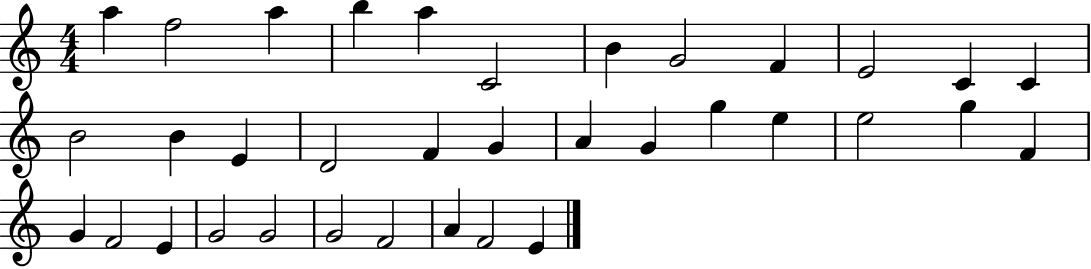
A5/q F5/h A5/q B5/q A5/q C4/h B4/q G4/h F4/q E4/h C4/q C4/q B4/h B4/q E4/q D4/h F4/q G4/q A4/q G4/q G5/q E5/q E5/h G5/q F4/q G4/q F4/h E4/q G4/h G4/h G4/h F4/h A4/q F4/h E4/q